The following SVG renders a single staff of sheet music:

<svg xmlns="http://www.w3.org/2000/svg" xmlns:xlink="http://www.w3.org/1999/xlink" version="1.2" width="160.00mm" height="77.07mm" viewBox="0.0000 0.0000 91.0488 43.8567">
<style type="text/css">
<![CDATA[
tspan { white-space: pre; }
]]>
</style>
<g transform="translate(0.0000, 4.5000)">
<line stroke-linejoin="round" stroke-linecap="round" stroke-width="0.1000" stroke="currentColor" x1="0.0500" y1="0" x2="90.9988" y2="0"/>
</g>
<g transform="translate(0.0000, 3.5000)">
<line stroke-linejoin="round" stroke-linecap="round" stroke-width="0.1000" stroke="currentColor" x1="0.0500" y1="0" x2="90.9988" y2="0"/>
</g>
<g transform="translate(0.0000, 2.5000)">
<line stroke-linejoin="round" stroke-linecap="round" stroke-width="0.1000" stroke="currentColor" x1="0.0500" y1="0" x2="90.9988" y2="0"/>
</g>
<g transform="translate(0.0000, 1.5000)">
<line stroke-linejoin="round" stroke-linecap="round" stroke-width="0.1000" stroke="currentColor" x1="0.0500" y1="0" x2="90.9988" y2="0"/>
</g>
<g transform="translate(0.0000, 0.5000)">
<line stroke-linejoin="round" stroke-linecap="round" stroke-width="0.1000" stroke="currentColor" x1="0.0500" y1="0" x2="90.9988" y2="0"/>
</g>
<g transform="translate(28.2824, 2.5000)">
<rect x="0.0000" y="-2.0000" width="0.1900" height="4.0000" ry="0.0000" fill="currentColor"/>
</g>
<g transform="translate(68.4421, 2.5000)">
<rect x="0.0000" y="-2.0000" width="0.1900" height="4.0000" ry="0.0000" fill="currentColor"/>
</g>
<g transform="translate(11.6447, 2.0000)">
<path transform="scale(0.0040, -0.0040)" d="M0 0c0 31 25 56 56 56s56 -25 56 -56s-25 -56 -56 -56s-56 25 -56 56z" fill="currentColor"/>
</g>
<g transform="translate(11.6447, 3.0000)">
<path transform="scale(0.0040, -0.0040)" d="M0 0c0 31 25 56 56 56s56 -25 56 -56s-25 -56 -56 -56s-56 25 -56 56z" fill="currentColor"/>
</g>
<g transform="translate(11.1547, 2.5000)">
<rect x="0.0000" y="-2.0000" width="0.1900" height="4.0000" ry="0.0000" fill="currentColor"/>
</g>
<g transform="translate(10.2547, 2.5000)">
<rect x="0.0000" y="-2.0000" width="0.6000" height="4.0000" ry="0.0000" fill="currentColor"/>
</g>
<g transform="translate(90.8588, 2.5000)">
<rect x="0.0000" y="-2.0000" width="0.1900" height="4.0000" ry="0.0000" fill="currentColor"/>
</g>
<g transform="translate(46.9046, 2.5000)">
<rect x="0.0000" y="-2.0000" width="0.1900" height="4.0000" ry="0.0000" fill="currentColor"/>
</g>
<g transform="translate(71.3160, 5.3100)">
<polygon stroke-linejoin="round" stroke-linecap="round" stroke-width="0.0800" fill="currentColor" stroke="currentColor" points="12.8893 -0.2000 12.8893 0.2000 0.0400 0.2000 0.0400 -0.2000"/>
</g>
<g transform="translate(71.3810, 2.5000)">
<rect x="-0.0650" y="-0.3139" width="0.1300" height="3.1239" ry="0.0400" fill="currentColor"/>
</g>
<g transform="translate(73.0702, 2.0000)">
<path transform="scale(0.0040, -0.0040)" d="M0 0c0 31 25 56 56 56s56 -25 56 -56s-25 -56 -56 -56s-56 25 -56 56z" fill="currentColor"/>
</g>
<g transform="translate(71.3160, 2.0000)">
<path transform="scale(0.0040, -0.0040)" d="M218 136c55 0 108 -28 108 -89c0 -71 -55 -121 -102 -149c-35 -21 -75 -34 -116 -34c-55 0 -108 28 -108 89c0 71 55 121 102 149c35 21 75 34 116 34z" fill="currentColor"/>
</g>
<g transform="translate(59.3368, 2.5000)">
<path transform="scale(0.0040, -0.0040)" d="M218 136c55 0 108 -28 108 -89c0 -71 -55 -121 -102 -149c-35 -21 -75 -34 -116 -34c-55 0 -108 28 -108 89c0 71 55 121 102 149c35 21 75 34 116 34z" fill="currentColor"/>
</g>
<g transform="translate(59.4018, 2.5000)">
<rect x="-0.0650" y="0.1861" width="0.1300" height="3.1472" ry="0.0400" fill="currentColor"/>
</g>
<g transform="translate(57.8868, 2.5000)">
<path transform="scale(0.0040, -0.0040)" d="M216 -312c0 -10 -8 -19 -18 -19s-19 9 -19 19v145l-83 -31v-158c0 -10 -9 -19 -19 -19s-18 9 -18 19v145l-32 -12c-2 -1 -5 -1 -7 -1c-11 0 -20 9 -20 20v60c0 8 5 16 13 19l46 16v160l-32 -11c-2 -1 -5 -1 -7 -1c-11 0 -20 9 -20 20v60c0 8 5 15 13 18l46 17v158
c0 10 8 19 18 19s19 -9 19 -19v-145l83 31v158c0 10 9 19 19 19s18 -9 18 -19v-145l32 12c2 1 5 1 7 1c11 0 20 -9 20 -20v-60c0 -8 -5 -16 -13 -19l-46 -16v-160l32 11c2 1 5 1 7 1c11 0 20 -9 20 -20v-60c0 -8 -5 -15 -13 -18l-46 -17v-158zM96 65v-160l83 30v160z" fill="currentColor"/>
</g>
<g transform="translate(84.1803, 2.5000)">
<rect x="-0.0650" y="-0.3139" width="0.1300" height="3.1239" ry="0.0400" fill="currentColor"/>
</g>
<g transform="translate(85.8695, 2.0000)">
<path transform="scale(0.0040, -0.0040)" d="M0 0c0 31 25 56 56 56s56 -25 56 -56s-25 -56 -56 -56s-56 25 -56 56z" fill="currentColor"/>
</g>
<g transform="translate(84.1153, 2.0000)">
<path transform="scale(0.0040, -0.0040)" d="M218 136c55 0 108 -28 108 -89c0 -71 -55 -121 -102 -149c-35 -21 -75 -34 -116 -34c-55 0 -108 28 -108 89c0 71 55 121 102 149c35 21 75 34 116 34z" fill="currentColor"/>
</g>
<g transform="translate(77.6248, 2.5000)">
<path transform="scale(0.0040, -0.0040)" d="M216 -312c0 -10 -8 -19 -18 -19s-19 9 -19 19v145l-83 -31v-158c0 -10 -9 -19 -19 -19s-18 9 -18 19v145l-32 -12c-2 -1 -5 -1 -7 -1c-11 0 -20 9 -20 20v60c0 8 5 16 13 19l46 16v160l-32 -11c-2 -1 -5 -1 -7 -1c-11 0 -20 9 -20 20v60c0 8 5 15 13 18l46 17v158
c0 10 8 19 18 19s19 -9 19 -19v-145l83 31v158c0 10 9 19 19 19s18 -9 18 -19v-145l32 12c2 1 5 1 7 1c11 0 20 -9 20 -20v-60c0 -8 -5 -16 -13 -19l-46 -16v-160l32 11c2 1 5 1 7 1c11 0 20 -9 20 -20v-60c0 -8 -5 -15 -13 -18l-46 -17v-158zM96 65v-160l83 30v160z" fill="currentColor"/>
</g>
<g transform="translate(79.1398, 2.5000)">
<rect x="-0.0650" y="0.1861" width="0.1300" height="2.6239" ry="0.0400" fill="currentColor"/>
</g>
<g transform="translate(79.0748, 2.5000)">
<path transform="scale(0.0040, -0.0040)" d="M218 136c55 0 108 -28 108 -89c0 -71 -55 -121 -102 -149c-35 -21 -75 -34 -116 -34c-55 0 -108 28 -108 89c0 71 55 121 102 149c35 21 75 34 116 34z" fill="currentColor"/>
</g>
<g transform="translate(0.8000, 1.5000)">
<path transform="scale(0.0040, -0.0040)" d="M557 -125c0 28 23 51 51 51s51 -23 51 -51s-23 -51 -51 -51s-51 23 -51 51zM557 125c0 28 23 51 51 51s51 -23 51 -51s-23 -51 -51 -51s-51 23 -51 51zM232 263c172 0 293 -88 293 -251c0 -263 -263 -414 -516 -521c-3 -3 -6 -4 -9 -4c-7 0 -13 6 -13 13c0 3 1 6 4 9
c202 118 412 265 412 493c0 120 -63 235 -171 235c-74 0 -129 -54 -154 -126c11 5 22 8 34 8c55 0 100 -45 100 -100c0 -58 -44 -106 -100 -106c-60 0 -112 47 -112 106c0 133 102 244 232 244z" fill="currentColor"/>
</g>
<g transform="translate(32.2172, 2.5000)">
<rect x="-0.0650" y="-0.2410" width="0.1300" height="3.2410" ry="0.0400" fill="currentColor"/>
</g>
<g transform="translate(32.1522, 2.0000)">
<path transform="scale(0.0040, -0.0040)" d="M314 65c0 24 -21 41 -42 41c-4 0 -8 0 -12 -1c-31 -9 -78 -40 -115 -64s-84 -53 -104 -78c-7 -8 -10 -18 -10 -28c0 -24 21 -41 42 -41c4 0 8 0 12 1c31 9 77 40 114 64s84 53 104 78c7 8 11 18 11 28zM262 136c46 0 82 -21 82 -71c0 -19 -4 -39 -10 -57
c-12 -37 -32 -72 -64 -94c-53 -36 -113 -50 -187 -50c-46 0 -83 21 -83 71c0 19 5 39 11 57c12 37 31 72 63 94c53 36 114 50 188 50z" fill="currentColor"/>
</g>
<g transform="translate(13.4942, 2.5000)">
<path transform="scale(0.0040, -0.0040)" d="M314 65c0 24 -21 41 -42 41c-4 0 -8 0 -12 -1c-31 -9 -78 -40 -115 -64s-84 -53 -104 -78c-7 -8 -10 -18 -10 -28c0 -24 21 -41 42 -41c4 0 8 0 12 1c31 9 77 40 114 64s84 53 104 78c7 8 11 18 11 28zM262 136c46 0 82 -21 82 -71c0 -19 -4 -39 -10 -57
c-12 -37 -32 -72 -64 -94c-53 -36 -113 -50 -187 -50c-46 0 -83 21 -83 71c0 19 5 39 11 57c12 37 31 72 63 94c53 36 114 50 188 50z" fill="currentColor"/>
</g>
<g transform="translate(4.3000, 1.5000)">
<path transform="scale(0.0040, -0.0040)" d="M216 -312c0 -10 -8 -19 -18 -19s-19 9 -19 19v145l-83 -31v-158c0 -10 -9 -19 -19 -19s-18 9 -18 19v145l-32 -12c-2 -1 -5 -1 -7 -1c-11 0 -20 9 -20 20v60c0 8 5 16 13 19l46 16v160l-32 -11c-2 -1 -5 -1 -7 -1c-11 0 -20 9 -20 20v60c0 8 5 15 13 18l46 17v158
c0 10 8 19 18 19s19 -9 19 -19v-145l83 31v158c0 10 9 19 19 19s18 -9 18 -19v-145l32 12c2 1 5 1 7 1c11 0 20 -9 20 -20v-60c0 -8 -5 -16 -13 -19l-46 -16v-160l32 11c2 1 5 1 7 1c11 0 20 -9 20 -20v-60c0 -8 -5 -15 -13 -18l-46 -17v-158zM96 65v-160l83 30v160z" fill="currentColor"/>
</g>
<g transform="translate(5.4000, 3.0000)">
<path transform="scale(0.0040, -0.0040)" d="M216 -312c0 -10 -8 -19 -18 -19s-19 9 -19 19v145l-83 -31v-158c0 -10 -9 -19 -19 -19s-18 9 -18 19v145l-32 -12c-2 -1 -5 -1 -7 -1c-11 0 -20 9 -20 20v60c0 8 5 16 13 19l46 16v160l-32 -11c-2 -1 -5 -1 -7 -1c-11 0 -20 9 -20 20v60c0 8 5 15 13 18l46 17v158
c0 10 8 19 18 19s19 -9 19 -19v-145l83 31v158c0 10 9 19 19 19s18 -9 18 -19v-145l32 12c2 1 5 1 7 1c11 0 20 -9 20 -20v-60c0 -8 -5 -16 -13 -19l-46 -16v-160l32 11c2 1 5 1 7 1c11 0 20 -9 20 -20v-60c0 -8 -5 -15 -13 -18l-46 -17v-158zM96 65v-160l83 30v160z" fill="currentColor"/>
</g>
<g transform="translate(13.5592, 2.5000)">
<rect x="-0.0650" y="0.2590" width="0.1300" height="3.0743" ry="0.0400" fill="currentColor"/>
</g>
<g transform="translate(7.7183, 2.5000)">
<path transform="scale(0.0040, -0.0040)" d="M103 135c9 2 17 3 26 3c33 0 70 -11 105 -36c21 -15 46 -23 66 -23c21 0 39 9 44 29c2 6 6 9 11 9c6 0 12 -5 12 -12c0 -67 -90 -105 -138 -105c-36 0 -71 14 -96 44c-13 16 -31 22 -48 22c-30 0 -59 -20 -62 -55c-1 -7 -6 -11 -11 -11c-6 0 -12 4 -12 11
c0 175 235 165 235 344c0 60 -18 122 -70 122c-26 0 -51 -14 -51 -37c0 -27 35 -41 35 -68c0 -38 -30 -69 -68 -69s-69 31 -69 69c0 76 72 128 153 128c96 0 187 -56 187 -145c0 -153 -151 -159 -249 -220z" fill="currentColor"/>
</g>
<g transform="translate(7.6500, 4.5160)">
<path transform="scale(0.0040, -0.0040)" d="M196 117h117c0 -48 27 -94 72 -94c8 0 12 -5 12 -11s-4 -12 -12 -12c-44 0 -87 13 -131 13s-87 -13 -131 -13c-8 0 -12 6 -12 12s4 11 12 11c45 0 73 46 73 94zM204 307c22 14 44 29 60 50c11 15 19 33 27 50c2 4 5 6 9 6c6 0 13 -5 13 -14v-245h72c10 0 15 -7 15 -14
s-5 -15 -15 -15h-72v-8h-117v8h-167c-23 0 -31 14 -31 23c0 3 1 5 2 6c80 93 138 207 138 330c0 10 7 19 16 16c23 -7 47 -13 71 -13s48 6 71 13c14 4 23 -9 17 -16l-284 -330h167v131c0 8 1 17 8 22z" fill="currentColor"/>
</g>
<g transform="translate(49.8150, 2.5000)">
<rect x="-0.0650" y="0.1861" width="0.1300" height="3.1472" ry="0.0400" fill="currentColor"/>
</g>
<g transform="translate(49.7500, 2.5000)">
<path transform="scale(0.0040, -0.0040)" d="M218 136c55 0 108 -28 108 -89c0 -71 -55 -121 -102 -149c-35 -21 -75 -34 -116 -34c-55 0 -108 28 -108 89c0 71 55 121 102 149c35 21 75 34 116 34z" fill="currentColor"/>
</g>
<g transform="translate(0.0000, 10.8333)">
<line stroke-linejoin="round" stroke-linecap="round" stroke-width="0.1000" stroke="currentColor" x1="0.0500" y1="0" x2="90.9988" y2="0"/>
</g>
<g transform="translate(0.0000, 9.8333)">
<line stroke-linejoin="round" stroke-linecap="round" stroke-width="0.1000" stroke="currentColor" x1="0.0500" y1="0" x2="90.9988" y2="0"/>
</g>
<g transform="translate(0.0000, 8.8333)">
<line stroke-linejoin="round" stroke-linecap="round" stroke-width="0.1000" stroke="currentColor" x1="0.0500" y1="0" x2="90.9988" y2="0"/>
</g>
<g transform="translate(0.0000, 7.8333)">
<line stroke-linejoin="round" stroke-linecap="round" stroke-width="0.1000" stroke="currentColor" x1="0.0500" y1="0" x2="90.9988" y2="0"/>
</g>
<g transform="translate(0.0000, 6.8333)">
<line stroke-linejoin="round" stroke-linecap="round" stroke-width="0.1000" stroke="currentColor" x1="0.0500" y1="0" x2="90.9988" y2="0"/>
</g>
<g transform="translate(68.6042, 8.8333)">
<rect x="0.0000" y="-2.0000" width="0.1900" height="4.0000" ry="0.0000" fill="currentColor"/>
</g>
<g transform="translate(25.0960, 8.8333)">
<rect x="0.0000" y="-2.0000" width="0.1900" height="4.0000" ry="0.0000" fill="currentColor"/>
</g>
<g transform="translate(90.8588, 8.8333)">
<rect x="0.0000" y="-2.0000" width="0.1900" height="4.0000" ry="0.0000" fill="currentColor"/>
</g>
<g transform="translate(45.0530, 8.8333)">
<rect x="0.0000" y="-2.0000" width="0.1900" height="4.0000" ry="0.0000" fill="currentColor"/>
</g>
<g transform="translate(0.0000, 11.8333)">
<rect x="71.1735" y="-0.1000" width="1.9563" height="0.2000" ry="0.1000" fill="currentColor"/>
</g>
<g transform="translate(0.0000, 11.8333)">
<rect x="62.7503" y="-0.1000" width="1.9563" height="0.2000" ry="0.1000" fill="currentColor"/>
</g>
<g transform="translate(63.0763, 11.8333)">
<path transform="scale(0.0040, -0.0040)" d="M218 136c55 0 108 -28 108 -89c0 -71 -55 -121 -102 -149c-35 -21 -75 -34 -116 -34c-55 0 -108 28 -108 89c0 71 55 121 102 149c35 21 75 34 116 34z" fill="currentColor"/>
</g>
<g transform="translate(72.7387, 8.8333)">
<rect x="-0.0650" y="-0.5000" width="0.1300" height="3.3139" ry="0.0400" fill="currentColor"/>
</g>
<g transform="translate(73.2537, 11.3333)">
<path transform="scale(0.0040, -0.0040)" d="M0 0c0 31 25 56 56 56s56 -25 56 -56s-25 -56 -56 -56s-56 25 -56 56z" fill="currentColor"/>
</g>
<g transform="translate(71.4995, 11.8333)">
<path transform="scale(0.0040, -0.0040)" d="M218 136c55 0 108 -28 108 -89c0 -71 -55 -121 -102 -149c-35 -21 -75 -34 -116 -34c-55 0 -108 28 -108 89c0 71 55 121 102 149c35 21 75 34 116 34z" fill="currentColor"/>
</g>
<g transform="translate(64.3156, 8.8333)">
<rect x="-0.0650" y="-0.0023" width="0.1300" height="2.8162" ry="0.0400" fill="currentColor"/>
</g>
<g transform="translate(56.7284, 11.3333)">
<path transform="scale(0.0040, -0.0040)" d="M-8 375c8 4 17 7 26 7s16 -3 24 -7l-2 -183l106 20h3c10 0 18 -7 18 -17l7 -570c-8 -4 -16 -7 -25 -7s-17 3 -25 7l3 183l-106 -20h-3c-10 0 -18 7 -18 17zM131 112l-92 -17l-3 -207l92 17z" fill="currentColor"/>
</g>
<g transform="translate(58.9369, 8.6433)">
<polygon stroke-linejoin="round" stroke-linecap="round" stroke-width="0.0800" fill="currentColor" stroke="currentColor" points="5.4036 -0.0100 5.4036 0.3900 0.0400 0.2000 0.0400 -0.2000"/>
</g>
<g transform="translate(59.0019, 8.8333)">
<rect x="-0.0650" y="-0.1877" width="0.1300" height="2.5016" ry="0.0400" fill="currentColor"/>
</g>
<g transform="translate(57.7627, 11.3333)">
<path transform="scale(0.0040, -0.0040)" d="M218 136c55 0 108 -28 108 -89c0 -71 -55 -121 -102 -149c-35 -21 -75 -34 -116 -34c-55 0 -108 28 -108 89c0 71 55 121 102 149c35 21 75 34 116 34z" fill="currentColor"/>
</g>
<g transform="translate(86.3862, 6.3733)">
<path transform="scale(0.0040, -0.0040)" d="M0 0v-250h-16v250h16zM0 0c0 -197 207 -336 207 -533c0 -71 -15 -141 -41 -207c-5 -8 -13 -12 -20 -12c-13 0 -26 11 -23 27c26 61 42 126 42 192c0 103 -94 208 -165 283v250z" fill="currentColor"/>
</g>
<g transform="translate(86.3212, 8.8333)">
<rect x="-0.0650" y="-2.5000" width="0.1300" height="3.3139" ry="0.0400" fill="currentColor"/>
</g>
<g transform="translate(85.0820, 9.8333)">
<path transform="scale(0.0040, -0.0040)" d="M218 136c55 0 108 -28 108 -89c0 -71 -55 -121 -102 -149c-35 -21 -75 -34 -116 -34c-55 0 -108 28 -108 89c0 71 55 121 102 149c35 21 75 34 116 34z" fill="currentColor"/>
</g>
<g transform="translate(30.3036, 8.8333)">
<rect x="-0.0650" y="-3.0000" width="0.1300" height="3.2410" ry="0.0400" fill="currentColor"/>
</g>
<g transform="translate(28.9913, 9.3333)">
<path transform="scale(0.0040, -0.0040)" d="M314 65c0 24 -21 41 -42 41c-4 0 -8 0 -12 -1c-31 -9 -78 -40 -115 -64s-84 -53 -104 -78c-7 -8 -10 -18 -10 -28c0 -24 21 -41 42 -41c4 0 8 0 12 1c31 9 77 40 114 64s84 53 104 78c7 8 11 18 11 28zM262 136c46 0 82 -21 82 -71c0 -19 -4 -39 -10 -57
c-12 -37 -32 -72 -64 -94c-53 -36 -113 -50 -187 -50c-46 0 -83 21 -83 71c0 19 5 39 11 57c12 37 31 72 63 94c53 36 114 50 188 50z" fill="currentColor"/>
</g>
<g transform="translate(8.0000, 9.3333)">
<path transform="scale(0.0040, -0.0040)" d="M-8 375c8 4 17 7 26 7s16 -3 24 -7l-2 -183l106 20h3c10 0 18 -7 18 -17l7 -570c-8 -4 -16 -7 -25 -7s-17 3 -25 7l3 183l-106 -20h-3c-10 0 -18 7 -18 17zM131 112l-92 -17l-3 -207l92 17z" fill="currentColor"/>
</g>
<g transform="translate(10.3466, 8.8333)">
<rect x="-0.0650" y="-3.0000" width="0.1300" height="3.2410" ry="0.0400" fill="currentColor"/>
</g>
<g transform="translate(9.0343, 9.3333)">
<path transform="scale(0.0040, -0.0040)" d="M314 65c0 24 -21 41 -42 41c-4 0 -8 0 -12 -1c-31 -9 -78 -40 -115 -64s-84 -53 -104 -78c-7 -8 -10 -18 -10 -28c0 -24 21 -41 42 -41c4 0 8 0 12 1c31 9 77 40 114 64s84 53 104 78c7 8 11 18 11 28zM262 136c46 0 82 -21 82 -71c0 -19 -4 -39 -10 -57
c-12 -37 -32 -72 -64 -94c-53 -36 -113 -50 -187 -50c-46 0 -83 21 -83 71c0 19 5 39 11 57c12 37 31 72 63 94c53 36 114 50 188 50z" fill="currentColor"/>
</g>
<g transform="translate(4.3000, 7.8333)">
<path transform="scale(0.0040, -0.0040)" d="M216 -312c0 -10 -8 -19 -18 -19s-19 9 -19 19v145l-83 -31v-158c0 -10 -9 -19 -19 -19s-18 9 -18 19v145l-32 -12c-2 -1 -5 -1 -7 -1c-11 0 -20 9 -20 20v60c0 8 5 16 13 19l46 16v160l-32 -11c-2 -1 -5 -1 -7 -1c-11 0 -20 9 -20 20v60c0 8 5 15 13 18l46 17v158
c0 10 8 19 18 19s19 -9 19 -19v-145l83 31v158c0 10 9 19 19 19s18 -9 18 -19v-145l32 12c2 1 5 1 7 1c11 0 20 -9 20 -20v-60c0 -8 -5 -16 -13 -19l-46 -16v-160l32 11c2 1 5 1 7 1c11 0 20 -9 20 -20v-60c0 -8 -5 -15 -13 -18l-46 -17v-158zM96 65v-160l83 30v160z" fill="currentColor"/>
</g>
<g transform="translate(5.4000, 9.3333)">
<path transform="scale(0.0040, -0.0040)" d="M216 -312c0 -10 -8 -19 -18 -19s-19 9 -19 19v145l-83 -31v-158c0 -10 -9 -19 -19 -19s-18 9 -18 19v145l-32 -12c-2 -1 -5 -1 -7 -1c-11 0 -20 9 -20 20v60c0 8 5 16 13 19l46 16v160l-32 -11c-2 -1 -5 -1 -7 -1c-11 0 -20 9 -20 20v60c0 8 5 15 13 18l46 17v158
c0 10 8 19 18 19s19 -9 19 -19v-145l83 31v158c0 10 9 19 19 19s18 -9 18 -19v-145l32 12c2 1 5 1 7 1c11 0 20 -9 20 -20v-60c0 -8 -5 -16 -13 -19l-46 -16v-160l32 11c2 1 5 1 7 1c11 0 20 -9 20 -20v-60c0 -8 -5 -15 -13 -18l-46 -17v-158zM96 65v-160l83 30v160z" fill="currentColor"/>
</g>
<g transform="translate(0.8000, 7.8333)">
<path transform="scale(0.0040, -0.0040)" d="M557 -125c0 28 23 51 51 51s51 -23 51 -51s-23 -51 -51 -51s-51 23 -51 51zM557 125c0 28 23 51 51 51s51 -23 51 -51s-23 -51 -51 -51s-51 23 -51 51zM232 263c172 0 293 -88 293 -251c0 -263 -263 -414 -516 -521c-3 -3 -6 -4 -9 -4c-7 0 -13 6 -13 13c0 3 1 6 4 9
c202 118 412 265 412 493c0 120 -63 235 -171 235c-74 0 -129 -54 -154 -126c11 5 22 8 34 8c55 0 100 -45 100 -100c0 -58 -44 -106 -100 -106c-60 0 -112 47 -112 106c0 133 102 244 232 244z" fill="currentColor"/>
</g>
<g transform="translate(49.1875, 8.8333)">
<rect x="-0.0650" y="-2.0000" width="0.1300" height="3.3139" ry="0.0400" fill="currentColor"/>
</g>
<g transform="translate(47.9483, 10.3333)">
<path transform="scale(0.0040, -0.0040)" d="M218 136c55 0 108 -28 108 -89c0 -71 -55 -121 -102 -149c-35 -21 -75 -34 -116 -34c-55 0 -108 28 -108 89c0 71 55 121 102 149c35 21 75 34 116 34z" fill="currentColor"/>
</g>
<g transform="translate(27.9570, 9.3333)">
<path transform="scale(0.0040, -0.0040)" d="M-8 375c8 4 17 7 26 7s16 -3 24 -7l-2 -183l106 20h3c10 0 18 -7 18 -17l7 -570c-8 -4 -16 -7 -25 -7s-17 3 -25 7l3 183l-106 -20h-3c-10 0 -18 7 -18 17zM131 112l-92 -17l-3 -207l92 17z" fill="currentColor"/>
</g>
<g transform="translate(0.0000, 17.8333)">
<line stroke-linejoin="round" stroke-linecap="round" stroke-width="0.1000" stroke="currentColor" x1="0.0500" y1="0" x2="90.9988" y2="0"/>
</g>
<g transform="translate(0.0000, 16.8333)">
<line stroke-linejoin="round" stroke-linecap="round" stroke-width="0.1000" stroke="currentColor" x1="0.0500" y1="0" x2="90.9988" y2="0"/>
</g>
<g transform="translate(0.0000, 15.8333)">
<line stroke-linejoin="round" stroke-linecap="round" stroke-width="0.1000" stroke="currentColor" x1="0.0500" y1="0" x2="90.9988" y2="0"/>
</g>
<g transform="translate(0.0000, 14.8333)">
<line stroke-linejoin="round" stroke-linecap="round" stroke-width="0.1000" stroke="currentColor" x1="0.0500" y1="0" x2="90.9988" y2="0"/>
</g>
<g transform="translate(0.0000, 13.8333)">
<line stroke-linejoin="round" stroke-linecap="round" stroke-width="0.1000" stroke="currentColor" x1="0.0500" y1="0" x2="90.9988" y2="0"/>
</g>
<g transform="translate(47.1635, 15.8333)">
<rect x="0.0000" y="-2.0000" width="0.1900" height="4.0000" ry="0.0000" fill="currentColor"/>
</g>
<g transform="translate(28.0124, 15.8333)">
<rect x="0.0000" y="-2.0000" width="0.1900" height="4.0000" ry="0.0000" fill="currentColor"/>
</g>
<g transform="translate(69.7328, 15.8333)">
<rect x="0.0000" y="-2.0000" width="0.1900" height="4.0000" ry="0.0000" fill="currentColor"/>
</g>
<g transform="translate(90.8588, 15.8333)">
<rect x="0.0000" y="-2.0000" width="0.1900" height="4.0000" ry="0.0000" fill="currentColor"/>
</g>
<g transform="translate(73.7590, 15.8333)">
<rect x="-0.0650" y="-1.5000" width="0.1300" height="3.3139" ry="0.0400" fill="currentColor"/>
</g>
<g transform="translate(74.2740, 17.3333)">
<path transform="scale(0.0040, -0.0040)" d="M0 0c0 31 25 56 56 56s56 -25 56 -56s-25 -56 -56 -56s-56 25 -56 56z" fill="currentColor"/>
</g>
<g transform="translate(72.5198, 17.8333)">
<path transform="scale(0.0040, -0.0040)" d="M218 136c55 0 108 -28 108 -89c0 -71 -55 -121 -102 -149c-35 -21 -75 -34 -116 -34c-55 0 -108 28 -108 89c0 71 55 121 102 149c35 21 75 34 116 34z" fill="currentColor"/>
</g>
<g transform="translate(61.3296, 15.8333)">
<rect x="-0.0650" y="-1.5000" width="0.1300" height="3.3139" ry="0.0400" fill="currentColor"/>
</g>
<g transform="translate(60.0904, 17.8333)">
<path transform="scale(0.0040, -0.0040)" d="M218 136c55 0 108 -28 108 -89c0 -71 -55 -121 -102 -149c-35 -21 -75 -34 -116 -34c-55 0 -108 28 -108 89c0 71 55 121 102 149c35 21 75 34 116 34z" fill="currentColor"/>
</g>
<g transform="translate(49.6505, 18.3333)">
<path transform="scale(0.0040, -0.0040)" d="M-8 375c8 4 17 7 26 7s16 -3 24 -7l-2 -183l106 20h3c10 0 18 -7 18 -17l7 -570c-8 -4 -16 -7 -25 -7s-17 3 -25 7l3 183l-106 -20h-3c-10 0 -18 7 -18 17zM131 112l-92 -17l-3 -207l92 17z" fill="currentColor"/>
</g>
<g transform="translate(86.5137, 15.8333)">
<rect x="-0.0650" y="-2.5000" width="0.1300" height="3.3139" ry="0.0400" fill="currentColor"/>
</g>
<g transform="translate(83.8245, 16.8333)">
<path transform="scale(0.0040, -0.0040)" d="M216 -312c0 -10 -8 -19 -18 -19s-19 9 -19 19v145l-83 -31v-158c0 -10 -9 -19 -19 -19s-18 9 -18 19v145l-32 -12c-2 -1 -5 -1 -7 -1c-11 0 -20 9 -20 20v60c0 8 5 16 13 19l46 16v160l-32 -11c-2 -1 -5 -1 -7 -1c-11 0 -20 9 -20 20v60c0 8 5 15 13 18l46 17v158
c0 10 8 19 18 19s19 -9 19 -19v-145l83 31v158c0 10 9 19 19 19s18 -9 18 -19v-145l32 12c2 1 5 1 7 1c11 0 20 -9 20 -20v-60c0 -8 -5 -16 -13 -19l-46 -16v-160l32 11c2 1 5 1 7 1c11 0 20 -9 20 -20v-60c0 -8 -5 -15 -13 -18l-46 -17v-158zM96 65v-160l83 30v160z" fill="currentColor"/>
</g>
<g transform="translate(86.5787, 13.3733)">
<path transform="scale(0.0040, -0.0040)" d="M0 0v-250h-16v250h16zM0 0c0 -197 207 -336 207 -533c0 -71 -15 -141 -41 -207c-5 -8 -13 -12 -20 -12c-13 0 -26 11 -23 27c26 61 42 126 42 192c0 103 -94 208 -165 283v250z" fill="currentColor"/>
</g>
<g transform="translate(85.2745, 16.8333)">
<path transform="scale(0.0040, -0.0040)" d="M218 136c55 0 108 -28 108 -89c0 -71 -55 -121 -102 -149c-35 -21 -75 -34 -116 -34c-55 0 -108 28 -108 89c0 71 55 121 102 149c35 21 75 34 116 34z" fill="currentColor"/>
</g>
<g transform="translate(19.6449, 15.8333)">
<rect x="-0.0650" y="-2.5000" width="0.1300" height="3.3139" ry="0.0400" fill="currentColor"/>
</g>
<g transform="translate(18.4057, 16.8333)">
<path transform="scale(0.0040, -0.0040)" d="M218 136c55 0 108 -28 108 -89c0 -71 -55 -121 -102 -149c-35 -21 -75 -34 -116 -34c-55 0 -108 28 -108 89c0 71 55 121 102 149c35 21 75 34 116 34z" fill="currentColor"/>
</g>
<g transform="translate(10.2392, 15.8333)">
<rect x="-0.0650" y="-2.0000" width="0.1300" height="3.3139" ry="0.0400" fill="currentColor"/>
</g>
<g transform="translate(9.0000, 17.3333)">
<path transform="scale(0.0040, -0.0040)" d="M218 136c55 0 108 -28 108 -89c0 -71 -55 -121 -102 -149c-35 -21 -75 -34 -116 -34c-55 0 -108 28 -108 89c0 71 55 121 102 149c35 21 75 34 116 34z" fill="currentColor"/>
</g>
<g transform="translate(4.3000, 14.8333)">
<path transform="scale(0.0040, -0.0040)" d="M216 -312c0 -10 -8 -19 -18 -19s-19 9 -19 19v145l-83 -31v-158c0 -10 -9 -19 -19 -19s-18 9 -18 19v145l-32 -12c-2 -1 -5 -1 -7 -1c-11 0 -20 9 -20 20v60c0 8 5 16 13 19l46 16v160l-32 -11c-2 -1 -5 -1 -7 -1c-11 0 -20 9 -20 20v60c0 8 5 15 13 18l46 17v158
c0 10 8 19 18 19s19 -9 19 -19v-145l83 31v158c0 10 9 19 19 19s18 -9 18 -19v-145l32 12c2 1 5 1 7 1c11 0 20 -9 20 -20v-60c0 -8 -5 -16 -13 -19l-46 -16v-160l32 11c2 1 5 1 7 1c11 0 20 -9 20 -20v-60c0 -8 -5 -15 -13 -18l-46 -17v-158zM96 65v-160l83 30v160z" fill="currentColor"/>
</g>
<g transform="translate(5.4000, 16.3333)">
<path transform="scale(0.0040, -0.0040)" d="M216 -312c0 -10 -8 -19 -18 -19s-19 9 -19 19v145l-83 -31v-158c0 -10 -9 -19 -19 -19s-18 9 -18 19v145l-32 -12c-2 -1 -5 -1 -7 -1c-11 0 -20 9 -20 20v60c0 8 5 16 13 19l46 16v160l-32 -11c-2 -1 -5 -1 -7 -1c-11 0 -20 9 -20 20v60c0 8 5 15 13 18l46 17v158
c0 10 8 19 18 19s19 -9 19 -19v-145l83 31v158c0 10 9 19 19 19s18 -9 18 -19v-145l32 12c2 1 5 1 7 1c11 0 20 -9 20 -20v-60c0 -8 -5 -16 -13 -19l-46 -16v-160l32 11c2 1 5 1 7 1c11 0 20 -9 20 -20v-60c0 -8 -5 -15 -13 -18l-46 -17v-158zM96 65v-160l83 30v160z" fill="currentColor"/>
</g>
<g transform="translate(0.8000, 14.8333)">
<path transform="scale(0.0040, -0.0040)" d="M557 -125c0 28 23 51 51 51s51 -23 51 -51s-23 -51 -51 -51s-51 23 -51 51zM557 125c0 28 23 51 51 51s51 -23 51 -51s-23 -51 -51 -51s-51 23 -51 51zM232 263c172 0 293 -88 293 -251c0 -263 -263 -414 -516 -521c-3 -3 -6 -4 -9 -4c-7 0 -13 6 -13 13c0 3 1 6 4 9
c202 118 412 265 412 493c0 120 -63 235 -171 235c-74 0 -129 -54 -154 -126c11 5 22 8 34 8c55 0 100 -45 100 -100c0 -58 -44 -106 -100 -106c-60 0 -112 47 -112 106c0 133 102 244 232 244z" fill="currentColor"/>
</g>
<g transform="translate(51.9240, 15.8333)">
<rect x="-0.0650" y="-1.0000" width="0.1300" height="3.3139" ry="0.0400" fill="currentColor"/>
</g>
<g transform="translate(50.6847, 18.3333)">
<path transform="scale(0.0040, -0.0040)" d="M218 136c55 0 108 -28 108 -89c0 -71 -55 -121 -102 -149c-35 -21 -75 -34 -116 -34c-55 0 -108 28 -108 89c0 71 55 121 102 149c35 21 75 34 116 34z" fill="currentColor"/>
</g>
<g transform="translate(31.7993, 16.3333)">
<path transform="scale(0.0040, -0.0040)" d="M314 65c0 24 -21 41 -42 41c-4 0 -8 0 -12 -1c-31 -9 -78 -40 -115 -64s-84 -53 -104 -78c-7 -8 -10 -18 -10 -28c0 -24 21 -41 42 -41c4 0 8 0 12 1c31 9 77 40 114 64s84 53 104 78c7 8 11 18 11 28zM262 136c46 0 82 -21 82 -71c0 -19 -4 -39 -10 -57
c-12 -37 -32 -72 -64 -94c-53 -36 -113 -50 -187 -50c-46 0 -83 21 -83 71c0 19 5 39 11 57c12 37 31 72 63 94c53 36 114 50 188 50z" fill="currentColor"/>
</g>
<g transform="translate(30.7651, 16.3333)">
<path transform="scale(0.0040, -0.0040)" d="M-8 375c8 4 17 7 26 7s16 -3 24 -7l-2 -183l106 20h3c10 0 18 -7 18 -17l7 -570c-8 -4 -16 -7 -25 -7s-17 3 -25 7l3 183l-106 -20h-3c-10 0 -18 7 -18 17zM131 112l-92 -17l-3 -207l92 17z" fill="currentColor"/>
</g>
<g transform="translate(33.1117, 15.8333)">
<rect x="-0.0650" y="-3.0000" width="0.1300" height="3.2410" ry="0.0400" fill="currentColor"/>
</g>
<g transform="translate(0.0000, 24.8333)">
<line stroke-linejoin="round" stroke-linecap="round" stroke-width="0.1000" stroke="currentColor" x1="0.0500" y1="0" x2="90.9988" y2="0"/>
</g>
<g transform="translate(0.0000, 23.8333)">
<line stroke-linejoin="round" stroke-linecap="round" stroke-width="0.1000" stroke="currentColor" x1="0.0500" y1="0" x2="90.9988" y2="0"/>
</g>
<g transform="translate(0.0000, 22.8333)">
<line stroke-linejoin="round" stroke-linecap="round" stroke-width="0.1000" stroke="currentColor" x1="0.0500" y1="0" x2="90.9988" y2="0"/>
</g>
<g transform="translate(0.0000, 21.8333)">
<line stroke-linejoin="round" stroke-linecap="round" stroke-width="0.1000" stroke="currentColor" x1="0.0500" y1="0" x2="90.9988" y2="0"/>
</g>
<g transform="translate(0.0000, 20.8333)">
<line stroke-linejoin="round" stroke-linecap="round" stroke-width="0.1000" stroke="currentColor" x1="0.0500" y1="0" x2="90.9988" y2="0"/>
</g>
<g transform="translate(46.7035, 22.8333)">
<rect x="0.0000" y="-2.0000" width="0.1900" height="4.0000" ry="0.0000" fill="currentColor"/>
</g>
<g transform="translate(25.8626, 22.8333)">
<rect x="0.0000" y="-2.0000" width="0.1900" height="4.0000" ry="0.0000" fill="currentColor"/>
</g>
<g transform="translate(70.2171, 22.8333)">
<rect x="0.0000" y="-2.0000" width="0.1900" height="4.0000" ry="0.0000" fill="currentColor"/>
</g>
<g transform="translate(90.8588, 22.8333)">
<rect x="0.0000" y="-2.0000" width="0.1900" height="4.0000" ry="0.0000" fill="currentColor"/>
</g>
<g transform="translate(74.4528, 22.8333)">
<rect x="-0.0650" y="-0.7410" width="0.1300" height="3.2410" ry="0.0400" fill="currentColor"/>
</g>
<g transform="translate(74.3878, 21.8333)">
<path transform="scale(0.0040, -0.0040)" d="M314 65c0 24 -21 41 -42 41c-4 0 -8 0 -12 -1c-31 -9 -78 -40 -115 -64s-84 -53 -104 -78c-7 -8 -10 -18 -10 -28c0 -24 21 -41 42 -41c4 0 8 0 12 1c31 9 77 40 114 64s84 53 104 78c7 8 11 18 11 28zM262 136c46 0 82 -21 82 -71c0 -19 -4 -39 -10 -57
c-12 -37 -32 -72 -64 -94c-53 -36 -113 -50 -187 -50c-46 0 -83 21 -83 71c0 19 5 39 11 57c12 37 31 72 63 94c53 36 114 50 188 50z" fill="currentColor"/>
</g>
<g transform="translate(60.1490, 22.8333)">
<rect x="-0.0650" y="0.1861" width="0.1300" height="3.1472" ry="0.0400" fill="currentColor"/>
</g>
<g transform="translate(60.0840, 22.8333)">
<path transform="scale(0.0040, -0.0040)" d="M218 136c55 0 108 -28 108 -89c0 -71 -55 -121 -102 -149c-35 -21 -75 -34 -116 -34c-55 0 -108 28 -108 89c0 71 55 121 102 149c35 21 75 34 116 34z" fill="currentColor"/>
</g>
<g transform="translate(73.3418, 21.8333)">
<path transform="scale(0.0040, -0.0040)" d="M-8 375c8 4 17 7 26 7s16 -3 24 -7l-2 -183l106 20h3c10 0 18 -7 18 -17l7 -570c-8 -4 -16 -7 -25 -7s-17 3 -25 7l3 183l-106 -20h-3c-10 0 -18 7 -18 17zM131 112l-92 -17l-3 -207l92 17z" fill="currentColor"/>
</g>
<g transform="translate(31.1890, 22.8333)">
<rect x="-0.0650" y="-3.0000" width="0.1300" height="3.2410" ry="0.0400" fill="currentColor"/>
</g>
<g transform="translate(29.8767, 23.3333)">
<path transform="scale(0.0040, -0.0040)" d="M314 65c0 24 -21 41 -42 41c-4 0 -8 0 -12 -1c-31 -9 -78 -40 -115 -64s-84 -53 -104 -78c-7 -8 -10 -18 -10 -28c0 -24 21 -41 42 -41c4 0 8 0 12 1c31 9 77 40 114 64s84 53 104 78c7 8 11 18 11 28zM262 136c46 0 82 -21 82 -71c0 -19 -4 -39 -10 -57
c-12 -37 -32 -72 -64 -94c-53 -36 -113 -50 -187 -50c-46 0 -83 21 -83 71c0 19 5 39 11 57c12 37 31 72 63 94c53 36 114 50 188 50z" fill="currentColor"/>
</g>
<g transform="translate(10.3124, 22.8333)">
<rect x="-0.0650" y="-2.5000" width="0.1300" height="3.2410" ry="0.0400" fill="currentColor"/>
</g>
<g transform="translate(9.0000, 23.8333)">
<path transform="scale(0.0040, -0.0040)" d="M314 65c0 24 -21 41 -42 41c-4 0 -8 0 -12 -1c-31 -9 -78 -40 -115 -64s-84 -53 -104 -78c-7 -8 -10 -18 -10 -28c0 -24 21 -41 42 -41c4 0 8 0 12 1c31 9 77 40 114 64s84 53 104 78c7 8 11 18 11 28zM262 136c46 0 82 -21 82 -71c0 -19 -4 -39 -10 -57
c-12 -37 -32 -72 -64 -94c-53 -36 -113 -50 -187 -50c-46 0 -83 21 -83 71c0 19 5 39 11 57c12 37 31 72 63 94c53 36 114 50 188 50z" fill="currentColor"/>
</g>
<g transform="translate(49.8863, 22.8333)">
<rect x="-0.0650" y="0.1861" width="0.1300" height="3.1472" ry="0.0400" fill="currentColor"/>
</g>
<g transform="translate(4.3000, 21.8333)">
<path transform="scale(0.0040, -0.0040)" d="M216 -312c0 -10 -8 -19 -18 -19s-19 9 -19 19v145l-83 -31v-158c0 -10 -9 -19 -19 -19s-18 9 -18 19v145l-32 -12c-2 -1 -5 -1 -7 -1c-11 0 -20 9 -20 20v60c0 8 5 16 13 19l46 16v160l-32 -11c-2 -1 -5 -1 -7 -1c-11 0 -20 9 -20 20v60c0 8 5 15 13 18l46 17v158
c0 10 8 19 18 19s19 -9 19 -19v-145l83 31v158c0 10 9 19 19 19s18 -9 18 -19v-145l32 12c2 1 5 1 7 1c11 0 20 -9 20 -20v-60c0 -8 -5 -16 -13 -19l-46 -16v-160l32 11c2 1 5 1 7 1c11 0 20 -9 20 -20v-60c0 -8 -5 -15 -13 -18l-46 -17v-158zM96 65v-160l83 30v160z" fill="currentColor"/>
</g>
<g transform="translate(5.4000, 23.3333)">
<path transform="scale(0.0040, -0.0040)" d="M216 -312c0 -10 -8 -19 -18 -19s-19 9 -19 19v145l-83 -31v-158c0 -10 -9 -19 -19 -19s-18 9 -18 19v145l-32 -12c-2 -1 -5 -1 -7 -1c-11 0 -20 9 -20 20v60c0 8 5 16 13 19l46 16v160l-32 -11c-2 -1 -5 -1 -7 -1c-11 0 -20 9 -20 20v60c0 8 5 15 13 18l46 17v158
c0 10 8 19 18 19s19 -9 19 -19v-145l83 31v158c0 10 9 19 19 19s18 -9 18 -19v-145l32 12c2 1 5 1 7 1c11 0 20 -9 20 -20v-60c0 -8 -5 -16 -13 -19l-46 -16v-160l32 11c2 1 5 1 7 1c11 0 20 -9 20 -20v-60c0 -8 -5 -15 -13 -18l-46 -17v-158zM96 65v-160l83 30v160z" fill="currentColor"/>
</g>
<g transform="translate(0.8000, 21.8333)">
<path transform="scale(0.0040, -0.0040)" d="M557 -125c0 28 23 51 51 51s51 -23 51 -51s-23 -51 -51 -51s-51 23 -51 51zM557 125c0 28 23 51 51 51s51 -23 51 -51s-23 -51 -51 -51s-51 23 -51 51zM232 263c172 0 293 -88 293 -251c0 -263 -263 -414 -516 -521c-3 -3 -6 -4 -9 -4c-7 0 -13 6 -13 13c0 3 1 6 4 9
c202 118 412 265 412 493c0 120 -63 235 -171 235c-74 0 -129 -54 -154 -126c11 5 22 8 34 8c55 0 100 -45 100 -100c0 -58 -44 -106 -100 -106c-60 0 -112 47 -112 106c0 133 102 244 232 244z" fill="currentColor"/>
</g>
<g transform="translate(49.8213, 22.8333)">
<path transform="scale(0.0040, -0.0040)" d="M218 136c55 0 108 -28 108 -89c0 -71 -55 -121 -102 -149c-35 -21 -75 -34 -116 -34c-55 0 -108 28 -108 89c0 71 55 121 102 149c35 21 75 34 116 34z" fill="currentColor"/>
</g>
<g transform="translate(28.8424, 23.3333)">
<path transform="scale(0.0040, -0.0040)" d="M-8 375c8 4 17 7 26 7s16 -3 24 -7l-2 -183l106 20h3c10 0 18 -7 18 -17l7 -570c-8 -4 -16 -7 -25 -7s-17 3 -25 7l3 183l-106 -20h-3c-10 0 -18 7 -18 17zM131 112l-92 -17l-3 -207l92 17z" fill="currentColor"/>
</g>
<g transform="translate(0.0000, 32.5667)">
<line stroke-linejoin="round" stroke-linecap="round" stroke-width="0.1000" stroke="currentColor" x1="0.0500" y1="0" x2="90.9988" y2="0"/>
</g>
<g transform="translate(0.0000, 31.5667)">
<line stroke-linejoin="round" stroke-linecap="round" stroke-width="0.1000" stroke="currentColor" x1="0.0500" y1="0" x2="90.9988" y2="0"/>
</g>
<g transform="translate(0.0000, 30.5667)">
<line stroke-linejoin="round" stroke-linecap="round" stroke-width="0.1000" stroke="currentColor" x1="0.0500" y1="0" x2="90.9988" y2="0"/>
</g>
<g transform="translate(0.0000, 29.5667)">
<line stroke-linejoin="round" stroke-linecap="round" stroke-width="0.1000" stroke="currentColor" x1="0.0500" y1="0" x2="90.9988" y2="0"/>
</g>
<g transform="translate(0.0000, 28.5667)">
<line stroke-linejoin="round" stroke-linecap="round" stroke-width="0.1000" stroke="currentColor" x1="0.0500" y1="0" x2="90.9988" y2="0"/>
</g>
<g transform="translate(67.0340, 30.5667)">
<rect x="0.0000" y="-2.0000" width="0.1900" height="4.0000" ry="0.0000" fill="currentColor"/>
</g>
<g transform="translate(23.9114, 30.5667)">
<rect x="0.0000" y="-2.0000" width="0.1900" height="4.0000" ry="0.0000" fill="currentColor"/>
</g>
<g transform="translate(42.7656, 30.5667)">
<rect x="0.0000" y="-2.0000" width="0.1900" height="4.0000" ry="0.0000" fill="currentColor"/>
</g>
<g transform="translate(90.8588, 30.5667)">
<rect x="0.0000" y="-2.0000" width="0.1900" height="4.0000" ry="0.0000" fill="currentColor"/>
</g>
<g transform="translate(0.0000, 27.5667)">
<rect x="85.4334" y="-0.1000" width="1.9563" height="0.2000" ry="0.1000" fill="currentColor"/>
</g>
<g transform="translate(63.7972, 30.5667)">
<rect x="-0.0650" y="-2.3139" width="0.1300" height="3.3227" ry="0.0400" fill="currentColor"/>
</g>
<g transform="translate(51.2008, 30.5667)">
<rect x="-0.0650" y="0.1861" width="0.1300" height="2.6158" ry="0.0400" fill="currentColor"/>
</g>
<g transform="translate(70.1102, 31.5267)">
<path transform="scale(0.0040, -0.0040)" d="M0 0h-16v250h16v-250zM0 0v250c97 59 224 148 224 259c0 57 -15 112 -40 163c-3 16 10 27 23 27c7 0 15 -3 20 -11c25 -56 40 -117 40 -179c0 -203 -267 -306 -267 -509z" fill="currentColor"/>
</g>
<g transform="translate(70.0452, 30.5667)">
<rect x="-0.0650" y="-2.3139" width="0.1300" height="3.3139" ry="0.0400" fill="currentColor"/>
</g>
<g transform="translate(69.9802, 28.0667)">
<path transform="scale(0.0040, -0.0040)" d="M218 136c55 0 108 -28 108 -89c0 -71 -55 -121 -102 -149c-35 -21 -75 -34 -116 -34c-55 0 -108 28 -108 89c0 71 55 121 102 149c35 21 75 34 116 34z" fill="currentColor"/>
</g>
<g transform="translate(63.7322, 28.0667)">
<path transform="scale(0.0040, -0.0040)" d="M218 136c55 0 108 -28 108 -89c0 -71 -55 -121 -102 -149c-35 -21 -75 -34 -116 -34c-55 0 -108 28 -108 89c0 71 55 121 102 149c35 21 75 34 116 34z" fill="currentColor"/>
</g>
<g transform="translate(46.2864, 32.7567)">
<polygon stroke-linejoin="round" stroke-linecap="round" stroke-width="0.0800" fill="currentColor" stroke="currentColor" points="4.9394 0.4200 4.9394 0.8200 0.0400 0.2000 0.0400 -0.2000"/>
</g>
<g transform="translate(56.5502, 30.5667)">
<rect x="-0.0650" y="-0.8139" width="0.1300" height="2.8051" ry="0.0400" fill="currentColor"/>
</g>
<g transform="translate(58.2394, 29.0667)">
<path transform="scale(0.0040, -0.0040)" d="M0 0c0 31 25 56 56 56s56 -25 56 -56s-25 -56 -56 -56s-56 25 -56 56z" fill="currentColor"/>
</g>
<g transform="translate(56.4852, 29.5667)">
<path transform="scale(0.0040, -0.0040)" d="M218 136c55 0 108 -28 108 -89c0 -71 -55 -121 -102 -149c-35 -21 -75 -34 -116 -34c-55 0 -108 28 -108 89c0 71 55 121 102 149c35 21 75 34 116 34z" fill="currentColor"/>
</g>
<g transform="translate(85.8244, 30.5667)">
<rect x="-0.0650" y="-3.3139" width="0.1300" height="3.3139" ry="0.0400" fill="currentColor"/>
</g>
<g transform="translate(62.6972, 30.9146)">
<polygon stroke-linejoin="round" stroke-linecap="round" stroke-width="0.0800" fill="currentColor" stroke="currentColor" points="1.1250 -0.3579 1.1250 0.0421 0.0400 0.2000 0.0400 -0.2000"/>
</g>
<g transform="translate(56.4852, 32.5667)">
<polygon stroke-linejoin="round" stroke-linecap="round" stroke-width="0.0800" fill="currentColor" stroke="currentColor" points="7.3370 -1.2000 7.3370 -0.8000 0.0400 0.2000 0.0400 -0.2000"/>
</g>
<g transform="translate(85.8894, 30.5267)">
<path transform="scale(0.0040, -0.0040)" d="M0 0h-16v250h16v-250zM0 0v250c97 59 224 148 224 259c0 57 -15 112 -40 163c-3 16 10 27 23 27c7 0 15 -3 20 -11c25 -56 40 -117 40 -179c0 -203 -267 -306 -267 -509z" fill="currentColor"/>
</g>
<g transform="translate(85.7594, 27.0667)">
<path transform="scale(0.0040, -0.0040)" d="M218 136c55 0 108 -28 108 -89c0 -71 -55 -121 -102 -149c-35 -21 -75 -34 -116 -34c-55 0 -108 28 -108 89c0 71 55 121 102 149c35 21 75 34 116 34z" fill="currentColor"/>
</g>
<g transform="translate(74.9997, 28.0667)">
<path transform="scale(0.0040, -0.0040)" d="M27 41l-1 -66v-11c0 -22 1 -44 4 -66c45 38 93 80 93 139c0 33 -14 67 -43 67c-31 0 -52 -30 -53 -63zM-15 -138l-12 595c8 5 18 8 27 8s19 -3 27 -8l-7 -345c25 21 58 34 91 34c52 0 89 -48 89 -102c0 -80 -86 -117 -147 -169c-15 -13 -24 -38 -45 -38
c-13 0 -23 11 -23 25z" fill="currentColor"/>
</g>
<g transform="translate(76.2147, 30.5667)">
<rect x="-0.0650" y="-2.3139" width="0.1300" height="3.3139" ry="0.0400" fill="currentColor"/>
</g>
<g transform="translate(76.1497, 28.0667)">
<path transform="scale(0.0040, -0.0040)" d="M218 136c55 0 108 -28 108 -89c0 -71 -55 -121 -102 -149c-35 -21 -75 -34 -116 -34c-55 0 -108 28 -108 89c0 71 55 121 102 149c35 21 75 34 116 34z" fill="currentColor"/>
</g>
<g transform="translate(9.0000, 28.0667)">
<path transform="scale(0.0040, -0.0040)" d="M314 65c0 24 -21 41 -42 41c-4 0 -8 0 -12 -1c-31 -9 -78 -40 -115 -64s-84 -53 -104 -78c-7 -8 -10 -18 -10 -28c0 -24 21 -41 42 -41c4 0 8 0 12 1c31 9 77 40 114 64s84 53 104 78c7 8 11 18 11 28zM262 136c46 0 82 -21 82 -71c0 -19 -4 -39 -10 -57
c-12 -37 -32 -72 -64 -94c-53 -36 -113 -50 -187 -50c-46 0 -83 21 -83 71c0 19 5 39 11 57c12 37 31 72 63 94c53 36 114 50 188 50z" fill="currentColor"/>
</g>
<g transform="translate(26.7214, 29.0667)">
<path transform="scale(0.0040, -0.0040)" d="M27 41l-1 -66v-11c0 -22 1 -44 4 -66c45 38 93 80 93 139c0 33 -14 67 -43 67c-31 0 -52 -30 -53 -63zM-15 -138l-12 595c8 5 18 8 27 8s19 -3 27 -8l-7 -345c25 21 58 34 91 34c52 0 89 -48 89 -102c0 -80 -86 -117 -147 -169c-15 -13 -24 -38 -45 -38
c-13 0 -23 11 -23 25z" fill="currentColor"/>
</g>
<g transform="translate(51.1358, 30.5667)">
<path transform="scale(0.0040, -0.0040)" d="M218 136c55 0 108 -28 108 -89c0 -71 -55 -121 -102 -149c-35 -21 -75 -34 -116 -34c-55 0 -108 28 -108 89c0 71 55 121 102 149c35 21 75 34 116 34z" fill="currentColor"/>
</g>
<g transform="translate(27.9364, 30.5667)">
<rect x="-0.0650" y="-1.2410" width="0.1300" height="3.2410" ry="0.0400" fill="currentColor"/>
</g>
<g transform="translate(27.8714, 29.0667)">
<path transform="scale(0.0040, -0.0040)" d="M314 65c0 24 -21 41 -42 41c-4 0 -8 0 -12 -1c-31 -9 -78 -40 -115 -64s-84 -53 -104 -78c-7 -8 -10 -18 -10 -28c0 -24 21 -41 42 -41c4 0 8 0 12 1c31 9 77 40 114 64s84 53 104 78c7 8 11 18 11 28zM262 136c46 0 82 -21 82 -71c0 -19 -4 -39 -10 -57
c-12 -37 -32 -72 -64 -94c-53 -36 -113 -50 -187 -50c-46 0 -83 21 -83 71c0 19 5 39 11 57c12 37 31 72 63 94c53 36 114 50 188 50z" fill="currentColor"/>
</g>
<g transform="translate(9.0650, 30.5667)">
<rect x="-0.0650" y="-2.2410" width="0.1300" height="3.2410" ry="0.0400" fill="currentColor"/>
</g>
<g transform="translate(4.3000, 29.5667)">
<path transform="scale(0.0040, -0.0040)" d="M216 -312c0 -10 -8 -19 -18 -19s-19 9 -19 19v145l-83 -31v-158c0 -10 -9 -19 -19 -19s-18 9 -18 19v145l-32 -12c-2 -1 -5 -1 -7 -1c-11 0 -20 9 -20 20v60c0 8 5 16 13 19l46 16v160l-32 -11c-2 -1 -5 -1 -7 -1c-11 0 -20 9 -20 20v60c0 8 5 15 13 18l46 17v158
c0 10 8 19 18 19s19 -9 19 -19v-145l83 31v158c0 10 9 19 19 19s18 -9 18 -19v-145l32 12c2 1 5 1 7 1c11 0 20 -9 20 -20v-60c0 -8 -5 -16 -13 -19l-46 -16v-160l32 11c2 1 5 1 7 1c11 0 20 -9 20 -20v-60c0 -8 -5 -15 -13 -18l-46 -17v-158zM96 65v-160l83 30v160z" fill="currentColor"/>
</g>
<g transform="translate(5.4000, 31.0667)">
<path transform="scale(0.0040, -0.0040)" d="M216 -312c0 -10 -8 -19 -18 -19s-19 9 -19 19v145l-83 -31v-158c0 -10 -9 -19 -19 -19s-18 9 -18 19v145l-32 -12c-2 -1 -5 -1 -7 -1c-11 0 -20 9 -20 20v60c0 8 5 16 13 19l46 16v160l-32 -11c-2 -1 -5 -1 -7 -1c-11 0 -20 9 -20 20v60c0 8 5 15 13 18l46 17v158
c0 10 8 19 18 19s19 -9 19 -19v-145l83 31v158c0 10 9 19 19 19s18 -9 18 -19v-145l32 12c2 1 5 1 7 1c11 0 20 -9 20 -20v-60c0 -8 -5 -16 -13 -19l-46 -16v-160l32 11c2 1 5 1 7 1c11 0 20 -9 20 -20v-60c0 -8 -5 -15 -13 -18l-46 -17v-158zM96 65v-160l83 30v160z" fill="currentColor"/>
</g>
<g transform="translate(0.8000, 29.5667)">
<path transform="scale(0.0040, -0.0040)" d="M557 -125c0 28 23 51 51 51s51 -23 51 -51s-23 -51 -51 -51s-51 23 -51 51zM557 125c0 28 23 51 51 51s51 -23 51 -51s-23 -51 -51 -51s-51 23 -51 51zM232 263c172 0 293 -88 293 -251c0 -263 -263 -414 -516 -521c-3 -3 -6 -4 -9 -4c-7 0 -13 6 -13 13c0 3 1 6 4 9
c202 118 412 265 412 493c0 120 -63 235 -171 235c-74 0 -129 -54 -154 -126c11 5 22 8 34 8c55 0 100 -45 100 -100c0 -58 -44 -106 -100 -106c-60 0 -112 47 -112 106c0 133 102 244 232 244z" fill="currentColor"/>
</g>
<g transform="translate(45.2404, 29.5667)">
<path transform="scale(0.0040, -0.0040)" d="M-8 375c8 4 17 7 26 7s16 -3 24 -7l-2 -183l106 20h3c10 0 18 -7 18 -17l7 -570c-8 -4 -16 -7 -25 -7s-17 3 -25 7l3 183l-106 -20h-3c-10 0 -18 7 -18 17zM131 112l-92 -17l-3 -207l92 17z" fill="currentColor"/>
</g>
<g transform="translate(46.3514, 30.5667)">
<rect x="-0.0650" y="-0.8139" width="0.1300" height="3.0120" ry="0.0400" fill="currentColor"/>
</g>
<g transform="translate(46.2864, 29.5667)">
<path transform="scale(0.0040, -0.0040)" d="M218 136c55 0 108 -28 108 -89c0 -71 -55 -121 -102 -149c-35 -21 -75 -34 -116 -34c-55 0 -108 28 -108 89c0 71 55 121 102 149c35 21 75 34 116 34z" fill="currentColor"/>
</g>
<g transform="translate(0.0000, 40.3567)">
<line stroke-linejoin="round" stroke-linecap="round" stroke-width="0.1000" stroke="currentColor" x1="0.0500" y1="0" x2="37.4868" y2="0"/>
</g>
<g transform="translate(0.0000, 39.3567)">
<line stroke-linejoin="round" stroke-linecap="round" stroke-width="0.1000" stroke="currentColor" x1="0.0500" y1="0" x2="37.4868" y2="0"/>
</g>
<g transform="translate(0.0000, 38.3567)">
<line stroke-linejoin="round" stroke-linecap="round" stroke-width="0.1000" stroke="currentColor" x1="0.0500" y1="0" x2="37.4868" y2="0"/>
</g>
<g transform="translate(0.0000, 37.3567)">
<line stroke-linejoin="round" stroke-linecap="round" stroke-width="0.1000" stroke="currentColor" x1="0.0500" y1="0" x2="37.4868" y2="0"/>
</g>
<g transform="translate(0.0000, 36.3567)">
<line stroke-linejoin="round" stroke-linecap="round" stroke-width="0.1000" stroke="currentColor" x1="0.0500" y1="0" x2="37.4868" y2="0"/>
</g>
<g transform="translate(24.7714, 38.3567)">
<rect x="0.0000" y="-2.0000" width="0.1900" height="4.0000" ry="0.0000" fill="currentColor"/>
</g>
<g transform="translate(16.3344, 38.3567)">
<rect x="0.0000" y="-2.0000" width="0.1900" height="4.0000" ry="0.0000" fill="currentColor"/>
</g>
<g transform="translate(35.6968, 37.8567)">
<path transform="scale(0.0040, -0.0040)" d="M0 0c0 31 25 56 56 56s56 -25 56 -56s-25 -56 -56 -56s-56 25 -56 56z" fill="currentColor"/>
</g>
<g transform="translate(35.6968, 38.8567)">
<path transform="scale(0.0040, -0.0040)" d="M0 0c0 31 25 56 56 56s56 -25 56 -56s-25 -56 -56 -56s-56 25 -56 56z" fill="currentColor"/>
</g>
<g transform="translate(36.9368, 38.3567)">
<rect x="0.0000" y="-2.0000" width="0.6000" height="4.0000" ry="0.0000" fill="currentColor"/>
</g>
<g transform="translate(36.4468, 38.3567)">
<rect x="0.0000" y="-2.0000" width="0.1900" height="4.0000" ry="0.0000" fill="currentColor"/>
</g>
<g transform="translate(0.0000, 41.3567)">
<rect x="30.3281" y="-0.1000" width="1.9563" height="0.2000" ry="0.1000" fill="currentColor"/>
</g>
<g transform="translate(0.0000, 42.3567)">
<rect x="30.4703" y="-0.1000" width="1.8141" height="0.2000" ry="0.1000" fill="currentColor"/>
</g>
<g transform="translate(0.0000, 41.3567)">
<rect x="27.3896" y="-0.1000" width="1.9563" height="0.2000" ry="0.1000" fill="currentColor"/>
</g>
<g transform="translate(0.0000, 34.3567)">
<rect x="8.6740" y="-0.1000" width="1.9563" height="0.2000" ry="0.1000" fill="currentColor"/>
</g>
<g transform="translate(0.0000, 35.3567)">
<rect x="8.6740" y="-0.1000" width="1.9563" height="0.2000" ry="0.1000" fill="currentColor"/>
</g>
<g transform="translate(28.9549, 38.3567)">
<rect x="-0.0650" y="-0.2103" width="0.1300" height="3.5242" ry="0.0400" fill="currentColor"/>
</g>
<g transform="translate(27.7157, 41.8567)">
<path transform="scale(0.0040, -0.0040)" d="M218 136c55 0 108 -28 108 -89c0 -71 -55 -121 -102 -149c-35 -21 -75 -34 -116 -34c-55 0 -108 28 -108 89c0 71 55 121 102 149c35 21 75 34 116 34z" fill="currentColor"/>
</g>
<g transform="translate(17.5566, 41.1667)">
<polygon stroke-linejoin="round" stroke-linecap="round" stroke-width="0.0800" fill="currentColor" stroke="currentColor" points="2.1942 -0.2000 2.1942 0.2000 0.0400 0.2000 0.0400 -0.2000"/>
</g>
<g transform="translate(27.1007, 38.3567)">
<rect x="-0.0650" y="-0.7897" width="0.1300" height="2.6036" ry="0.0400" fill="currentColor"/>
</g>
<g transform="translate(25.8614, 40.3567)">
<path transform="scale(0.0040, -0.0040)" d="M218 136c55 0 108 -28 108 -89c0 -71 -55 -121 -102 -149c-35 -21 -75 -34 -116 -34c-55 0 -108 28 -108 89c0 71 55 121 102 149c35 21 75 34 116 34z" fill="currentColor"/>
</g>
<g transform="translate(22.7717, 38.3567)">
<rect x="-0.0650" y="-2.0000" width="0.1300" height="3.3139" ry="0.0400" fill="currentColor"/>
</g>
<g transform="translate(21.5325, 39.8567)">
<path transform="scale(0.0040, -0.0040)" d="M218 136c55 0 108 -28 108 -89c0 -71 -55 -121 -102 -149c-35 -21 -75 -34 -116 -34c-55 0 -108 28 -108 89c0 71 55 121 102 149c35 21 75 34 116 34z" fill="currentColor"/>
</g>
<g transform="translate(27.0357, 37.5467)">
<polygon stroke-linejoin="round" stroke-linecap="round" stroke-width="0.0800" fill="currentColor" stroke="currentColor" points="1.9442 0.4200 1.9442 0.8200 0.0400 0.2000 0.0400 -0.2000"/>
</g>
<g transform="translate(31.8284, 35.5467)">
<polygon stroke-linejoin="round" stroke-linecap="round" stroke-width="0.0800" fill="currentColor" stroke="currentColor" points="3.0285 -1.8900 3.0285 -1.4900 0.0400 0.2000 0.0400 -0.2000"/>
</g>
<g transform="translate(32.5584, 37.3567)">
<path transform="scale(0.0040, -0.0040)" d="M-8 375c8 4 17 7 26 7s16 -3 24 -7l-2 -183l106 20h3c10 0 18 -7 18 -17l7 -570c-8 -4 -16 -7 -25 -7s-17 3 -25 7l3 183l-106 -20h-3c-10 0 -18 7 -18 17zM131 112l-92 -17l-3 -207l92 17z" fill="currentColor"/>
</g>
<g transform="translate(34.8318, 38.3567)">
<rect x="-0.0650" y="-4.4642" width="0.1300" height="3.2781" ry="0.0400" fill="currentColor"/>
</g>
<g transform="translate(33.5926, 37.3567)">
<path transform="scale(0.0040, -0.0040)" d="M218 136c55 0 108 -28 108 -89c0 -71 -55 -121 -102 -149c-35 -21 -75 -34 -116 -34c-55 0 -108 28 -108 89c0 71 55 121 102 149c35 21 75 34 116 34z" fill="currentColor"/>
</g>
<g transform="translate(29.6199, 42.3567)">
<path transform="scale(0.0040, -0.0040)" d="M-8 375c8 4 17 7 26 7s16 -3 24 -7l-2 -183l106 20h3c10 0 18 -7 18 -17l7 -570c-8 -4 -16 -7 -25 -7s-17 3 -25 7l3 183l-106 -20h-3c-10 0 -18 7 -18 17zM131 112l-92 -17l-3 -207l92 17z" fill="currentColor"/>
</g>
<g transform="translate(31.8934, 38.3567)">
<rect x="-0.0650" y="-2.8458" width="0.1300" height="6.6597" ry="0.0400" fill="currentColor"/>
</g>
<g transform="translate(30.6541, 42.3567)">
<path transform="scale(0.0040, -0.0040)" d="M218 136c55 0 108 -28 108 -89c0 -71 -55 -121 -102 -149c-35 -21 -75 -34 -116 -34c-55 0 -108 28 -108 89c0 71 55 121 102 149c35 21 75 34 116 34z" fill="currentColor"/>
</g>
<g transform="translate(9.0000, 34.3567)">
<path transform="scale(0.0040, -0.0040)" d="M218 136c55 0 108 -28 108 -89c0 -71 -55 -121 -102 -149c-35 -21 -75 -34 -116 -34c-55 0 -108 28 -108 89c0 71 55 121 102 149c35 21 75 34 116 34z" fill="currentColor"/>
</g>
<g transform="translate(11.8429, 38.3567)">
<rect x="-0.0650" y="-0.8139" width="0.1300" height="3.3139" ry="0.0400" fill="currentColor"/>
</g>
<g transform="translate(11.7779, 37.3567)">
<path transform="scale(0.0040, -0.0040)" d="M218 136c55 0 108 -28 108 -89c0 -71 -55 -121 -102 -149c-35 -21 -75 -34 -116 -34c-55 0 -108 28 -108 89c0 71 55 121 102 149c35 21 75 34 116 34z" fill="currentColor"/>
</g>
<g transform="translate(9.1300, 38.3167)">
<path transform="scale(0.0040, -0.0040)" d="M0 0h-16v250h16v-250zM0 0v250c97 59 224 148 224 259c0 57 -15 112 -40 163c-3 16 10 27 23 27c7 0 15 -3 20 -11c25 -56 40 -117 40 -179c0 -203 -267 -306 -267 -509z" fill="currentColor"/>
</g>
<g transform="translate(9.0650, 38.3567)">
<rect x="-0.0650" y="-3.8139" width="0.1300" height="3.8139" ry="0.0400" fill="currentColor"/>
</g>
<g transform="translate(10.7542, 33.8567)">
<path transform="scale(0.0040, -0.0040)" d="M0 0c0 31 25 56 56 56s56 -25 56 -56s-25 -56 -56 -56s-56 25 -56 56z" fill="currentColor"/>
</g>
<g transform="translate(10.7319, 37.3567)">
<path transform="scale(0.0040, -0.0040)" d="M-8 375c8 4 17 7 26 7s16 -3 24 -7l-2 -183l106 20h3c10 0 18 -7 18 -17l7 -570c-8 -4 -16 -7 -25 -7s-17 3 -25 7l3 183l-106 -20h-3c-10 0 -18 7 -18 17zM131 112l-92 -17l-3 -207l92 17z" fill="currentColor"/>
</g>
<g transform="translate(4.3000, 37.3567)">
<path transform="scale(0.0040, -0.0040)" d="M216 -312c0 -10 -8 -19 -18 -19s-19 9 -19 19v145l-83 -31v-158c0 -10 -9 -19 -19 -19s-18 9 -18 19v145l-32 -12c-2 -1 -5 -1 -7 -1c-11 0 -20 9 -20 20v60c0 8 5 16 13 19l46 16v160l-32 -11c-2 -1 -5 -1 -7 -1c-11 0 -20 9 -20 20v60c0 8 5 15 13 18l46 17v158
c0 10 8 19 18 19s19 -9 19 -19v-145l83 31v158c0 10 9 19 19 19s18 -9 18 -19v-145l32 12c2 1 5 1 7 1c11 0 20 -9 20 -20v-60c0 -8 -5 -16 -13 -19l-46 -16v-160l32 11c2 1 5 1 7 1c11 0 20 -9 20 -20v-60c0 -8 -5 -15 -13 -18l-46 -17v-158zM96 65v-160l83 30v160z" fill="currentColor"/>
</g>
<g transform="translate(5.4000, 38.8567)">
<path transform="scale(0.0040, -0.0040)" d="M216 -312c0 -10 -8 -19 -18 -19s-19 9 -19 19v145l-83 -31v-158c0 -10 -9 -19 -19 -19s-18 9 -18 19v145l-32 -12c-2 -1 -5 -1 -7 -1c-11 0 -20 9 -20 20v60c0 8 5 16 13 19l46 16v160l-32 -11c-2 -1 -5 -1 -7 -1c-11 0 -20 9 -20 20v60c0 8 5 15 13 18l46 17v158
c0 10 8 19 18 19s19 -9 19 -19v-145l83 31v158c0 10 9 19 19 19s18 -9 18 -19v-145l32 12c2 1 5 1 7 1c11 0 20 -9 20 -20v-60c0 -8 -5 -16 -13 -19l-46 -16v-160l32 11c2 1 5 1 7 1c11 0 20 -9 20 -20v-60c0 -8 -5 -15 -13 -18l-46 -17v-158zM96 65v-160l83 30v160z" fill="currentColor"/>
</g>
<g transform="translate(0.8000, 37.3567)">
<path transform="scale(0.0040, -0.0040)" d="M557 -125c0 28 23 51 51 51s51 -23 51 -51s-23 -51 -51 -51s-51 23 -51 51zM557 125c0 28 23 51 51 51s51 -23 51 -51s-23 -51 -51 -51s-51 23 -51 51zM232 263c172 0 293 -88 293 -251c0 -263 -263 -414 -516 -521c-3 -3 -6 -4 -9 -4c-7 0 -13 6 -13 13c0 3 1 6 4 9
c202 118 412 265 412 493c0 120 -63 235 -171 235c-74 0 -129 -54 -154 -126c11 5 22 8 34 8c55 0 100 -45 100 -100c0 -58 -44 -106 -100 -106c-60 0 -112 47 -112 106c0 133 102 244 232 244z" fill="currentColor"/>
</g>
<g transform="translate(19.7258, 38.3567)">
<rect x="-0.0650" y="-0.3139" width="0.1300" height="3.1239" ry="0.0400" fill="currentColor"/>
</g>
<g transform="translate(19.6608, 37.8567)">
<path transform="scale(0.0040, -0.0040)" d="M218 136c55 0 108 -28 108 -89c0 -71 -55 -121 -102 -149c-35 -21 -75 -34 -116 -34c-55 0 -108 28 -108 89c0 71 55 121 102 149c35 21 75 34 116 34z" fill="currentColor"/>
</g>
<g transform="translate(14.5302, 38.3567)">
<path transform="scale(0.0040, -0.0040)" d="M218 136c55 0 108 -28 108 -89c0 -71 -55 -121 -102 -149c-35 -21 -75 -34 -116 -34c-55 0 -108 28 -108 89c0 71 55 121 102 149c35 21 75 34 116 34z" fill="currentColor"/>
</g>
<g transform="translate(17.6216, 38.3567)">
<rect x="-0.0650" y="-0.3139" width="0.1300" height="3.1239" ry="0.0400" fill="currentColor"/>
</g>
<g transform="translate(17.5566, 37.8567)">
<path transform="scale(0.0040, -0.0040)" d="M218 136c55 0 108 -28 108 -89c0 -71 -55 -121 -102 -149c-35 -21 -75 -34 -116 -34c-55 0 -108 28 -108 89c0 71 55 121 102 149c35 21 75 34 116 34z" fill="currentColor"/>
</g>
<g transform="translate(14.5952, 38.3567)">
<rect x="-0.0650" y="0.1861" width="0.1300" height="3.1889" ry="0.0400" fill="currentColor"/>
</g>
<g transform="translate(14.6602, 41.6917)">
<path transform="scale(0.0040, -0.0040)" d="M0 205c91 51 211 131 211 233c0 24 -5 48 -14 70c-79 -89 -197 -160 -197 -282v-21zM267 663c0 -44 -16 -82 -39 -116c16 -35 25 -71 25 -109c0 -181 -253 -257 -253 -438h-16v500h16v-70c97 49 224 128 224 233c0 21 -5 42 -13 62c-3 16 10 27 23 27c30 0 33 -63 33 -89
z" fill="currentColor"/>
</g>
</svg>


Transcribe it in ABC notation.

X:1
T:
M:2/4
L:1/8
K:D clef=bass
|: D,4 | E,4 | D,2 ^D,2 | E,3/2 ^D, E,3/2 |
=C,4 | =C,4 | A,,2 =F,, E,, | E,,3 B,, |
A,,2 B,,2 | =C,4 | =F,,2 G,,2 | G,,3 ^B,, |
B,,4 | =C,4 | D,2 D,2 | =F,4 |
B,4 | _G,4 | =F, D, =F,3/2 B,/2 | B, _B,2 D |
E3/2 =F,2 D,/2 | E, E, A,,2 | G,, D,, =C,, =F, :|